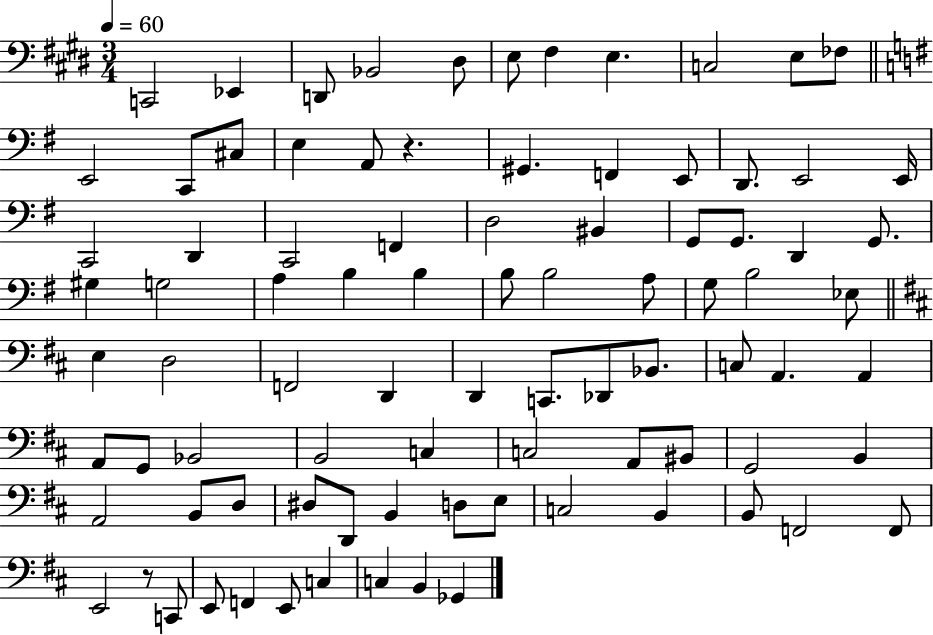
C2/h Eb2/q D2/e Bb2/h D#3/e E3/e F#3/q E3/q. C3/h E3/e Fb3/e E2/h C2/e C#3/e E3/q A2/e R/q. G#2/q. F2/q E2/e D2/e. E2/h E2/s C2/h D2/q C2/h F2/q D3/h B#2/q G2/e G2/e. D2/q G2/e. G#3/q G3/h A3/q B3/q B3/q B3/e B3/h A3/e G3/e B3/h Eb3/e E3/q D3/h F2/h D2/q D2/q C2/e. Db2/e Bb2/e. C3/e A2/q. A2/q A2/e G2/e Bb2/h B2/h C3/q C3/h A2/e B#2/e G2/h B2/q A2/h B2/e D3/e D#3/e D2/e B2/q D3/e E3/e C3/h B2/q B2/e F2/h F2/e E2/h R/e C2/e E2/e F2/q E2/e C3/q C3/q B2/q Gb2/q